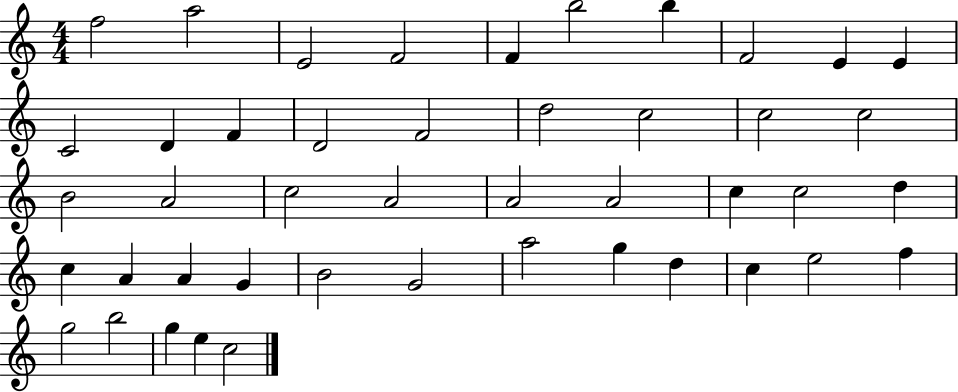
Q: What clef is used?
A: treble